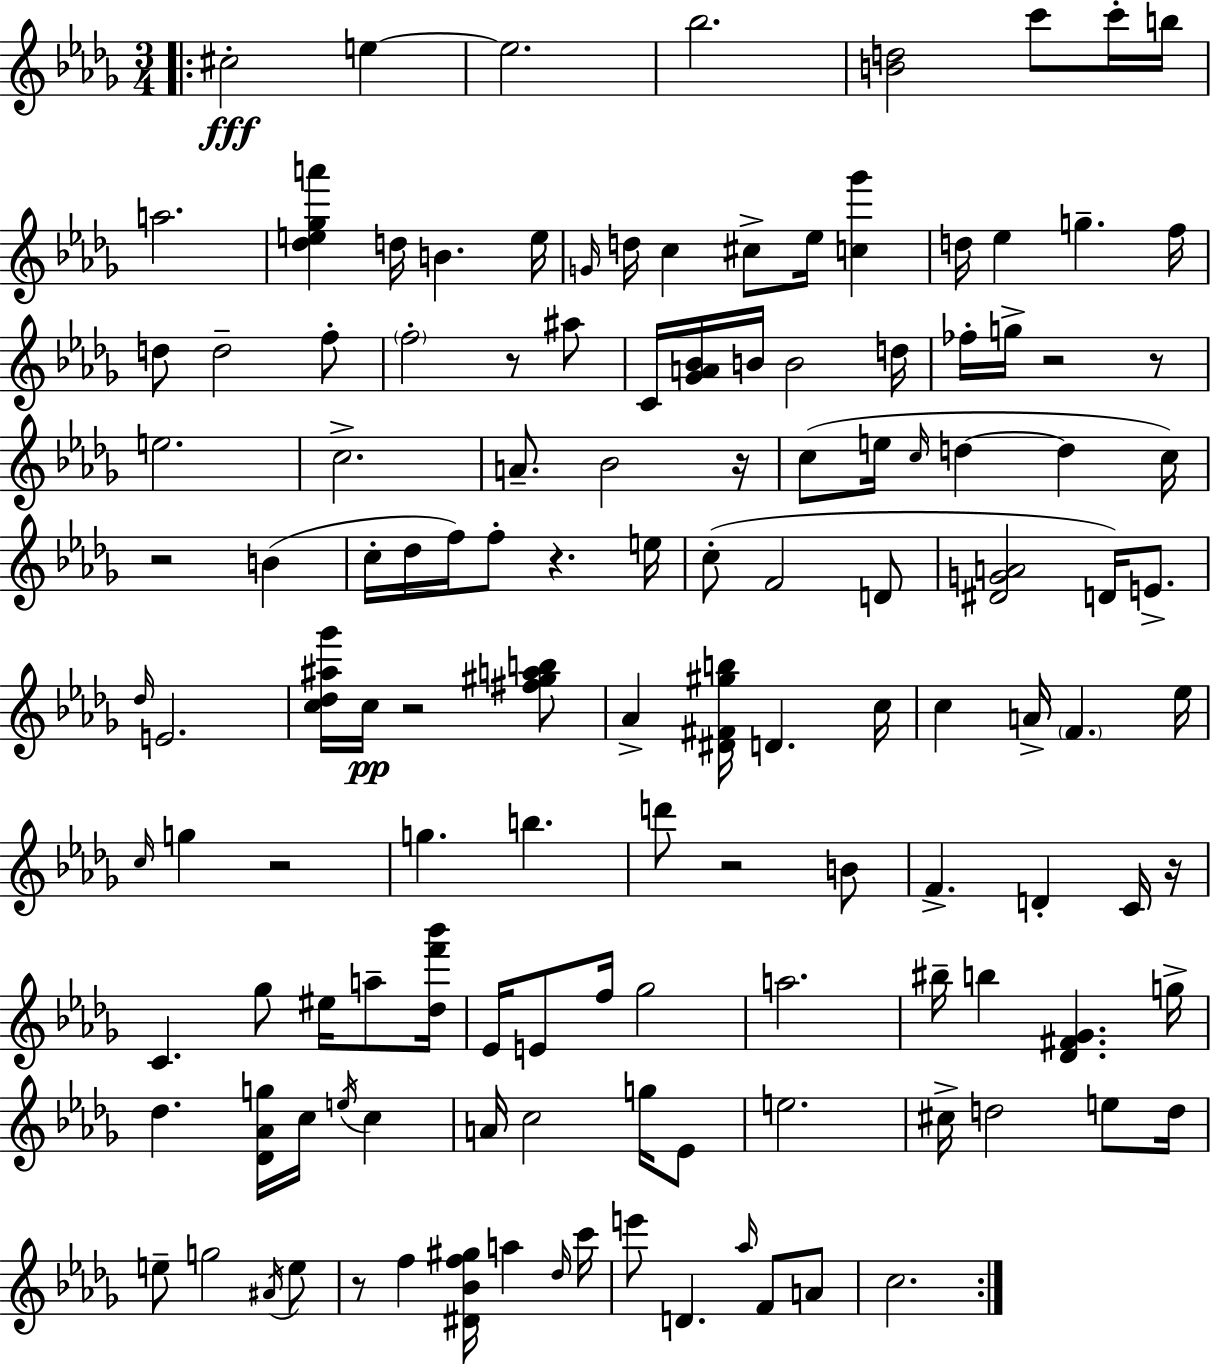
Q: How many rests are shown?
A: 11